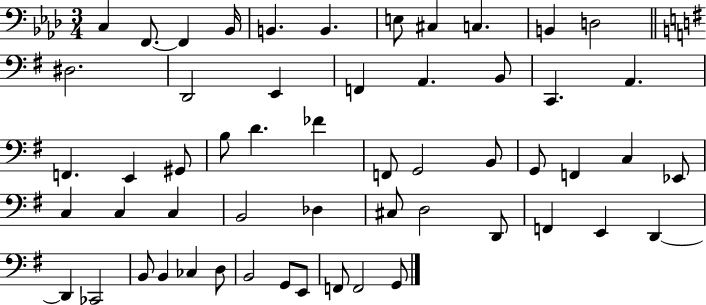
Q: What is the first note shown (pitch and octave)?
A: C3